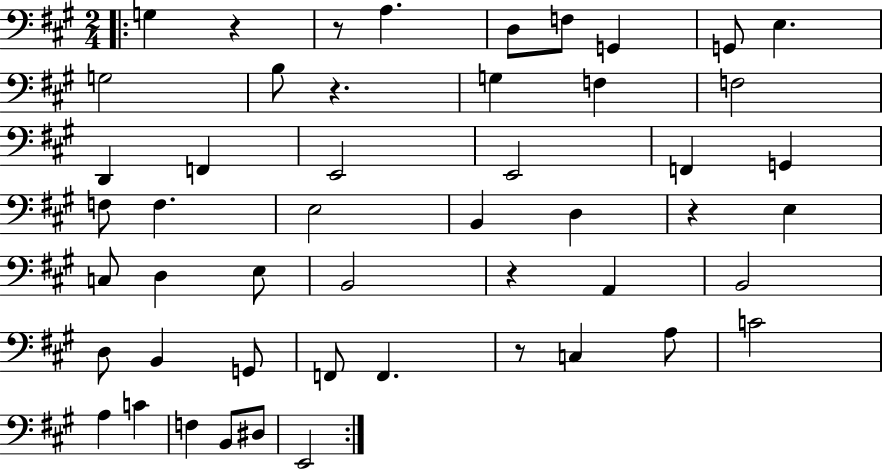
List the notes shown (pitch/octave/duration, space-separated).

G3/q R/q R/e A3/q. D3/e F3/e G2/q G2/e E3/q. G3/h B3/e R/q. G3/q F3/q F3/h D2/q F2/q E2/h E2/h F2/q G2/q F3/e F3/q. E3/h B2/q D3/q R/q E3/q C3/e D3/q E3/e B2/h R/q A2/q B2/h D3/e B2/q G2/e F2/e F2/q. R/e C3/q A3/e C4/h A3/q C4/q F3/q B2/e D#3/e E2/h